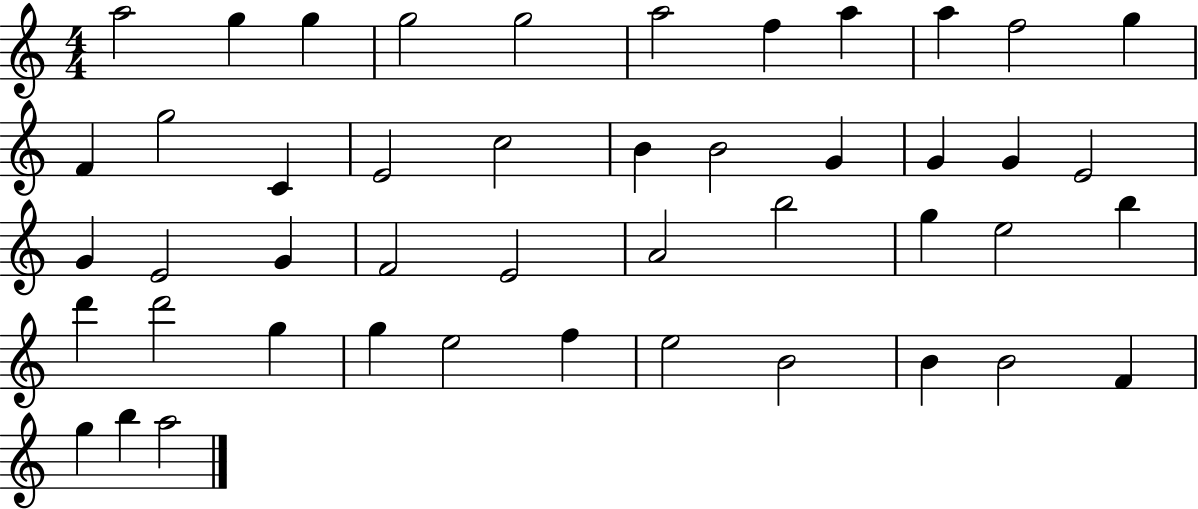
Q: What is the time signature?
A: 4/4